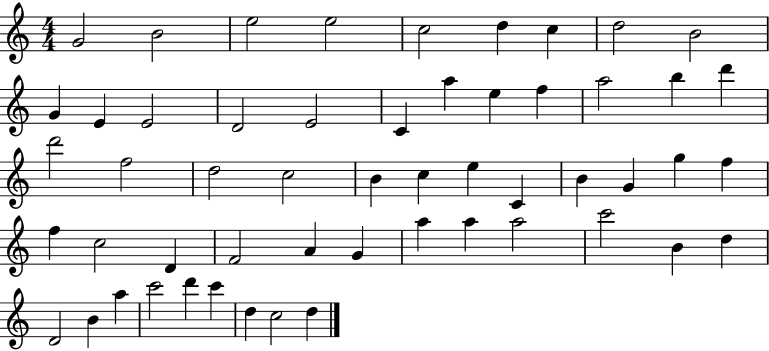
X:1
T:
M:4/4
L:1/8
K:C
G4 B4 | e4 e4 | c4 d2 c2 | d4 B4 |
G2 E2 E4 | D4 E4 | C2 a2 e2 f2 | a4 b2 d'2 |
d'4 f4 | d4 c4 | B2 c2 e2 C2 | B2 G2 g2 f2 |
f2 c4 D2 | F4 A2 G2 | a2 a2 a4 | c'4 B2 d2 |
D4 B2 a2 | c'4 d'2 c'2 | d2 c4 d2 |]